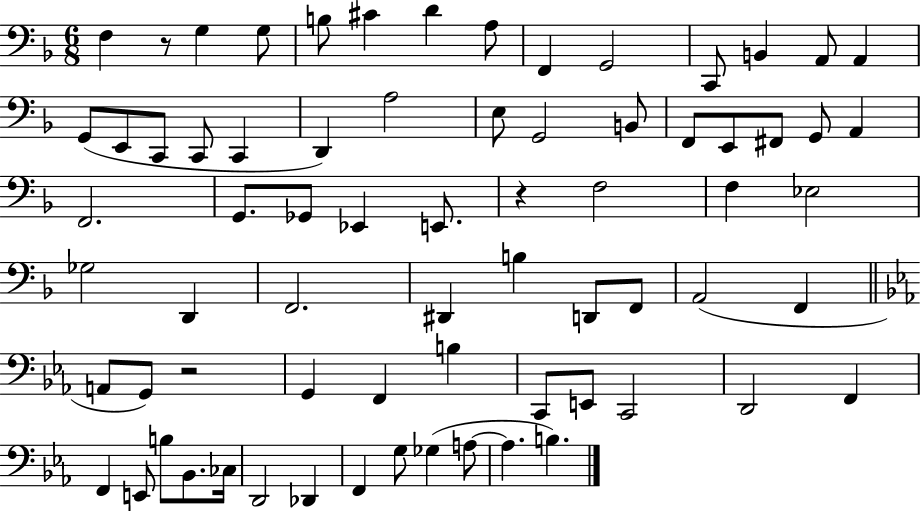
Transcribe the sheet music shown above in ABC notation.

X:1
T:
M:6/8
L:1/8
K:F clef=bass
F,2 z G,2 G, | =B, ^C2 D2 A, | F,,2 G,,4 | C,, =B,,2 A,, A,,2 |
(G,, E,, C,, C,, C,,2 | D,,2) A,4 | E, G,,4 =B,, | F,, E,, ^F,, G,, A,,2 |
F,,6 | G,,3/2 _G,, _E,,2 =E,,3/2 | z2 F,4 | F,2 _E,4 |
_G,4 D,,2 | F,,6 | ^D,,2 =B,2 =D,, F,, | (A,,4 F,,2 ||
K:Cm clef=bass
=A,, G,,) z4 | G,,2 F,,2 =B,2 | C,, =E,, C,,4 | D,,4 F,,2 |
F,,2 =E,, =B, _B,,3/2 _C,/2 | D,,4 _D,,2 | F,,2 G, (_G,2 =A,- | =A,3 =B,3) |]